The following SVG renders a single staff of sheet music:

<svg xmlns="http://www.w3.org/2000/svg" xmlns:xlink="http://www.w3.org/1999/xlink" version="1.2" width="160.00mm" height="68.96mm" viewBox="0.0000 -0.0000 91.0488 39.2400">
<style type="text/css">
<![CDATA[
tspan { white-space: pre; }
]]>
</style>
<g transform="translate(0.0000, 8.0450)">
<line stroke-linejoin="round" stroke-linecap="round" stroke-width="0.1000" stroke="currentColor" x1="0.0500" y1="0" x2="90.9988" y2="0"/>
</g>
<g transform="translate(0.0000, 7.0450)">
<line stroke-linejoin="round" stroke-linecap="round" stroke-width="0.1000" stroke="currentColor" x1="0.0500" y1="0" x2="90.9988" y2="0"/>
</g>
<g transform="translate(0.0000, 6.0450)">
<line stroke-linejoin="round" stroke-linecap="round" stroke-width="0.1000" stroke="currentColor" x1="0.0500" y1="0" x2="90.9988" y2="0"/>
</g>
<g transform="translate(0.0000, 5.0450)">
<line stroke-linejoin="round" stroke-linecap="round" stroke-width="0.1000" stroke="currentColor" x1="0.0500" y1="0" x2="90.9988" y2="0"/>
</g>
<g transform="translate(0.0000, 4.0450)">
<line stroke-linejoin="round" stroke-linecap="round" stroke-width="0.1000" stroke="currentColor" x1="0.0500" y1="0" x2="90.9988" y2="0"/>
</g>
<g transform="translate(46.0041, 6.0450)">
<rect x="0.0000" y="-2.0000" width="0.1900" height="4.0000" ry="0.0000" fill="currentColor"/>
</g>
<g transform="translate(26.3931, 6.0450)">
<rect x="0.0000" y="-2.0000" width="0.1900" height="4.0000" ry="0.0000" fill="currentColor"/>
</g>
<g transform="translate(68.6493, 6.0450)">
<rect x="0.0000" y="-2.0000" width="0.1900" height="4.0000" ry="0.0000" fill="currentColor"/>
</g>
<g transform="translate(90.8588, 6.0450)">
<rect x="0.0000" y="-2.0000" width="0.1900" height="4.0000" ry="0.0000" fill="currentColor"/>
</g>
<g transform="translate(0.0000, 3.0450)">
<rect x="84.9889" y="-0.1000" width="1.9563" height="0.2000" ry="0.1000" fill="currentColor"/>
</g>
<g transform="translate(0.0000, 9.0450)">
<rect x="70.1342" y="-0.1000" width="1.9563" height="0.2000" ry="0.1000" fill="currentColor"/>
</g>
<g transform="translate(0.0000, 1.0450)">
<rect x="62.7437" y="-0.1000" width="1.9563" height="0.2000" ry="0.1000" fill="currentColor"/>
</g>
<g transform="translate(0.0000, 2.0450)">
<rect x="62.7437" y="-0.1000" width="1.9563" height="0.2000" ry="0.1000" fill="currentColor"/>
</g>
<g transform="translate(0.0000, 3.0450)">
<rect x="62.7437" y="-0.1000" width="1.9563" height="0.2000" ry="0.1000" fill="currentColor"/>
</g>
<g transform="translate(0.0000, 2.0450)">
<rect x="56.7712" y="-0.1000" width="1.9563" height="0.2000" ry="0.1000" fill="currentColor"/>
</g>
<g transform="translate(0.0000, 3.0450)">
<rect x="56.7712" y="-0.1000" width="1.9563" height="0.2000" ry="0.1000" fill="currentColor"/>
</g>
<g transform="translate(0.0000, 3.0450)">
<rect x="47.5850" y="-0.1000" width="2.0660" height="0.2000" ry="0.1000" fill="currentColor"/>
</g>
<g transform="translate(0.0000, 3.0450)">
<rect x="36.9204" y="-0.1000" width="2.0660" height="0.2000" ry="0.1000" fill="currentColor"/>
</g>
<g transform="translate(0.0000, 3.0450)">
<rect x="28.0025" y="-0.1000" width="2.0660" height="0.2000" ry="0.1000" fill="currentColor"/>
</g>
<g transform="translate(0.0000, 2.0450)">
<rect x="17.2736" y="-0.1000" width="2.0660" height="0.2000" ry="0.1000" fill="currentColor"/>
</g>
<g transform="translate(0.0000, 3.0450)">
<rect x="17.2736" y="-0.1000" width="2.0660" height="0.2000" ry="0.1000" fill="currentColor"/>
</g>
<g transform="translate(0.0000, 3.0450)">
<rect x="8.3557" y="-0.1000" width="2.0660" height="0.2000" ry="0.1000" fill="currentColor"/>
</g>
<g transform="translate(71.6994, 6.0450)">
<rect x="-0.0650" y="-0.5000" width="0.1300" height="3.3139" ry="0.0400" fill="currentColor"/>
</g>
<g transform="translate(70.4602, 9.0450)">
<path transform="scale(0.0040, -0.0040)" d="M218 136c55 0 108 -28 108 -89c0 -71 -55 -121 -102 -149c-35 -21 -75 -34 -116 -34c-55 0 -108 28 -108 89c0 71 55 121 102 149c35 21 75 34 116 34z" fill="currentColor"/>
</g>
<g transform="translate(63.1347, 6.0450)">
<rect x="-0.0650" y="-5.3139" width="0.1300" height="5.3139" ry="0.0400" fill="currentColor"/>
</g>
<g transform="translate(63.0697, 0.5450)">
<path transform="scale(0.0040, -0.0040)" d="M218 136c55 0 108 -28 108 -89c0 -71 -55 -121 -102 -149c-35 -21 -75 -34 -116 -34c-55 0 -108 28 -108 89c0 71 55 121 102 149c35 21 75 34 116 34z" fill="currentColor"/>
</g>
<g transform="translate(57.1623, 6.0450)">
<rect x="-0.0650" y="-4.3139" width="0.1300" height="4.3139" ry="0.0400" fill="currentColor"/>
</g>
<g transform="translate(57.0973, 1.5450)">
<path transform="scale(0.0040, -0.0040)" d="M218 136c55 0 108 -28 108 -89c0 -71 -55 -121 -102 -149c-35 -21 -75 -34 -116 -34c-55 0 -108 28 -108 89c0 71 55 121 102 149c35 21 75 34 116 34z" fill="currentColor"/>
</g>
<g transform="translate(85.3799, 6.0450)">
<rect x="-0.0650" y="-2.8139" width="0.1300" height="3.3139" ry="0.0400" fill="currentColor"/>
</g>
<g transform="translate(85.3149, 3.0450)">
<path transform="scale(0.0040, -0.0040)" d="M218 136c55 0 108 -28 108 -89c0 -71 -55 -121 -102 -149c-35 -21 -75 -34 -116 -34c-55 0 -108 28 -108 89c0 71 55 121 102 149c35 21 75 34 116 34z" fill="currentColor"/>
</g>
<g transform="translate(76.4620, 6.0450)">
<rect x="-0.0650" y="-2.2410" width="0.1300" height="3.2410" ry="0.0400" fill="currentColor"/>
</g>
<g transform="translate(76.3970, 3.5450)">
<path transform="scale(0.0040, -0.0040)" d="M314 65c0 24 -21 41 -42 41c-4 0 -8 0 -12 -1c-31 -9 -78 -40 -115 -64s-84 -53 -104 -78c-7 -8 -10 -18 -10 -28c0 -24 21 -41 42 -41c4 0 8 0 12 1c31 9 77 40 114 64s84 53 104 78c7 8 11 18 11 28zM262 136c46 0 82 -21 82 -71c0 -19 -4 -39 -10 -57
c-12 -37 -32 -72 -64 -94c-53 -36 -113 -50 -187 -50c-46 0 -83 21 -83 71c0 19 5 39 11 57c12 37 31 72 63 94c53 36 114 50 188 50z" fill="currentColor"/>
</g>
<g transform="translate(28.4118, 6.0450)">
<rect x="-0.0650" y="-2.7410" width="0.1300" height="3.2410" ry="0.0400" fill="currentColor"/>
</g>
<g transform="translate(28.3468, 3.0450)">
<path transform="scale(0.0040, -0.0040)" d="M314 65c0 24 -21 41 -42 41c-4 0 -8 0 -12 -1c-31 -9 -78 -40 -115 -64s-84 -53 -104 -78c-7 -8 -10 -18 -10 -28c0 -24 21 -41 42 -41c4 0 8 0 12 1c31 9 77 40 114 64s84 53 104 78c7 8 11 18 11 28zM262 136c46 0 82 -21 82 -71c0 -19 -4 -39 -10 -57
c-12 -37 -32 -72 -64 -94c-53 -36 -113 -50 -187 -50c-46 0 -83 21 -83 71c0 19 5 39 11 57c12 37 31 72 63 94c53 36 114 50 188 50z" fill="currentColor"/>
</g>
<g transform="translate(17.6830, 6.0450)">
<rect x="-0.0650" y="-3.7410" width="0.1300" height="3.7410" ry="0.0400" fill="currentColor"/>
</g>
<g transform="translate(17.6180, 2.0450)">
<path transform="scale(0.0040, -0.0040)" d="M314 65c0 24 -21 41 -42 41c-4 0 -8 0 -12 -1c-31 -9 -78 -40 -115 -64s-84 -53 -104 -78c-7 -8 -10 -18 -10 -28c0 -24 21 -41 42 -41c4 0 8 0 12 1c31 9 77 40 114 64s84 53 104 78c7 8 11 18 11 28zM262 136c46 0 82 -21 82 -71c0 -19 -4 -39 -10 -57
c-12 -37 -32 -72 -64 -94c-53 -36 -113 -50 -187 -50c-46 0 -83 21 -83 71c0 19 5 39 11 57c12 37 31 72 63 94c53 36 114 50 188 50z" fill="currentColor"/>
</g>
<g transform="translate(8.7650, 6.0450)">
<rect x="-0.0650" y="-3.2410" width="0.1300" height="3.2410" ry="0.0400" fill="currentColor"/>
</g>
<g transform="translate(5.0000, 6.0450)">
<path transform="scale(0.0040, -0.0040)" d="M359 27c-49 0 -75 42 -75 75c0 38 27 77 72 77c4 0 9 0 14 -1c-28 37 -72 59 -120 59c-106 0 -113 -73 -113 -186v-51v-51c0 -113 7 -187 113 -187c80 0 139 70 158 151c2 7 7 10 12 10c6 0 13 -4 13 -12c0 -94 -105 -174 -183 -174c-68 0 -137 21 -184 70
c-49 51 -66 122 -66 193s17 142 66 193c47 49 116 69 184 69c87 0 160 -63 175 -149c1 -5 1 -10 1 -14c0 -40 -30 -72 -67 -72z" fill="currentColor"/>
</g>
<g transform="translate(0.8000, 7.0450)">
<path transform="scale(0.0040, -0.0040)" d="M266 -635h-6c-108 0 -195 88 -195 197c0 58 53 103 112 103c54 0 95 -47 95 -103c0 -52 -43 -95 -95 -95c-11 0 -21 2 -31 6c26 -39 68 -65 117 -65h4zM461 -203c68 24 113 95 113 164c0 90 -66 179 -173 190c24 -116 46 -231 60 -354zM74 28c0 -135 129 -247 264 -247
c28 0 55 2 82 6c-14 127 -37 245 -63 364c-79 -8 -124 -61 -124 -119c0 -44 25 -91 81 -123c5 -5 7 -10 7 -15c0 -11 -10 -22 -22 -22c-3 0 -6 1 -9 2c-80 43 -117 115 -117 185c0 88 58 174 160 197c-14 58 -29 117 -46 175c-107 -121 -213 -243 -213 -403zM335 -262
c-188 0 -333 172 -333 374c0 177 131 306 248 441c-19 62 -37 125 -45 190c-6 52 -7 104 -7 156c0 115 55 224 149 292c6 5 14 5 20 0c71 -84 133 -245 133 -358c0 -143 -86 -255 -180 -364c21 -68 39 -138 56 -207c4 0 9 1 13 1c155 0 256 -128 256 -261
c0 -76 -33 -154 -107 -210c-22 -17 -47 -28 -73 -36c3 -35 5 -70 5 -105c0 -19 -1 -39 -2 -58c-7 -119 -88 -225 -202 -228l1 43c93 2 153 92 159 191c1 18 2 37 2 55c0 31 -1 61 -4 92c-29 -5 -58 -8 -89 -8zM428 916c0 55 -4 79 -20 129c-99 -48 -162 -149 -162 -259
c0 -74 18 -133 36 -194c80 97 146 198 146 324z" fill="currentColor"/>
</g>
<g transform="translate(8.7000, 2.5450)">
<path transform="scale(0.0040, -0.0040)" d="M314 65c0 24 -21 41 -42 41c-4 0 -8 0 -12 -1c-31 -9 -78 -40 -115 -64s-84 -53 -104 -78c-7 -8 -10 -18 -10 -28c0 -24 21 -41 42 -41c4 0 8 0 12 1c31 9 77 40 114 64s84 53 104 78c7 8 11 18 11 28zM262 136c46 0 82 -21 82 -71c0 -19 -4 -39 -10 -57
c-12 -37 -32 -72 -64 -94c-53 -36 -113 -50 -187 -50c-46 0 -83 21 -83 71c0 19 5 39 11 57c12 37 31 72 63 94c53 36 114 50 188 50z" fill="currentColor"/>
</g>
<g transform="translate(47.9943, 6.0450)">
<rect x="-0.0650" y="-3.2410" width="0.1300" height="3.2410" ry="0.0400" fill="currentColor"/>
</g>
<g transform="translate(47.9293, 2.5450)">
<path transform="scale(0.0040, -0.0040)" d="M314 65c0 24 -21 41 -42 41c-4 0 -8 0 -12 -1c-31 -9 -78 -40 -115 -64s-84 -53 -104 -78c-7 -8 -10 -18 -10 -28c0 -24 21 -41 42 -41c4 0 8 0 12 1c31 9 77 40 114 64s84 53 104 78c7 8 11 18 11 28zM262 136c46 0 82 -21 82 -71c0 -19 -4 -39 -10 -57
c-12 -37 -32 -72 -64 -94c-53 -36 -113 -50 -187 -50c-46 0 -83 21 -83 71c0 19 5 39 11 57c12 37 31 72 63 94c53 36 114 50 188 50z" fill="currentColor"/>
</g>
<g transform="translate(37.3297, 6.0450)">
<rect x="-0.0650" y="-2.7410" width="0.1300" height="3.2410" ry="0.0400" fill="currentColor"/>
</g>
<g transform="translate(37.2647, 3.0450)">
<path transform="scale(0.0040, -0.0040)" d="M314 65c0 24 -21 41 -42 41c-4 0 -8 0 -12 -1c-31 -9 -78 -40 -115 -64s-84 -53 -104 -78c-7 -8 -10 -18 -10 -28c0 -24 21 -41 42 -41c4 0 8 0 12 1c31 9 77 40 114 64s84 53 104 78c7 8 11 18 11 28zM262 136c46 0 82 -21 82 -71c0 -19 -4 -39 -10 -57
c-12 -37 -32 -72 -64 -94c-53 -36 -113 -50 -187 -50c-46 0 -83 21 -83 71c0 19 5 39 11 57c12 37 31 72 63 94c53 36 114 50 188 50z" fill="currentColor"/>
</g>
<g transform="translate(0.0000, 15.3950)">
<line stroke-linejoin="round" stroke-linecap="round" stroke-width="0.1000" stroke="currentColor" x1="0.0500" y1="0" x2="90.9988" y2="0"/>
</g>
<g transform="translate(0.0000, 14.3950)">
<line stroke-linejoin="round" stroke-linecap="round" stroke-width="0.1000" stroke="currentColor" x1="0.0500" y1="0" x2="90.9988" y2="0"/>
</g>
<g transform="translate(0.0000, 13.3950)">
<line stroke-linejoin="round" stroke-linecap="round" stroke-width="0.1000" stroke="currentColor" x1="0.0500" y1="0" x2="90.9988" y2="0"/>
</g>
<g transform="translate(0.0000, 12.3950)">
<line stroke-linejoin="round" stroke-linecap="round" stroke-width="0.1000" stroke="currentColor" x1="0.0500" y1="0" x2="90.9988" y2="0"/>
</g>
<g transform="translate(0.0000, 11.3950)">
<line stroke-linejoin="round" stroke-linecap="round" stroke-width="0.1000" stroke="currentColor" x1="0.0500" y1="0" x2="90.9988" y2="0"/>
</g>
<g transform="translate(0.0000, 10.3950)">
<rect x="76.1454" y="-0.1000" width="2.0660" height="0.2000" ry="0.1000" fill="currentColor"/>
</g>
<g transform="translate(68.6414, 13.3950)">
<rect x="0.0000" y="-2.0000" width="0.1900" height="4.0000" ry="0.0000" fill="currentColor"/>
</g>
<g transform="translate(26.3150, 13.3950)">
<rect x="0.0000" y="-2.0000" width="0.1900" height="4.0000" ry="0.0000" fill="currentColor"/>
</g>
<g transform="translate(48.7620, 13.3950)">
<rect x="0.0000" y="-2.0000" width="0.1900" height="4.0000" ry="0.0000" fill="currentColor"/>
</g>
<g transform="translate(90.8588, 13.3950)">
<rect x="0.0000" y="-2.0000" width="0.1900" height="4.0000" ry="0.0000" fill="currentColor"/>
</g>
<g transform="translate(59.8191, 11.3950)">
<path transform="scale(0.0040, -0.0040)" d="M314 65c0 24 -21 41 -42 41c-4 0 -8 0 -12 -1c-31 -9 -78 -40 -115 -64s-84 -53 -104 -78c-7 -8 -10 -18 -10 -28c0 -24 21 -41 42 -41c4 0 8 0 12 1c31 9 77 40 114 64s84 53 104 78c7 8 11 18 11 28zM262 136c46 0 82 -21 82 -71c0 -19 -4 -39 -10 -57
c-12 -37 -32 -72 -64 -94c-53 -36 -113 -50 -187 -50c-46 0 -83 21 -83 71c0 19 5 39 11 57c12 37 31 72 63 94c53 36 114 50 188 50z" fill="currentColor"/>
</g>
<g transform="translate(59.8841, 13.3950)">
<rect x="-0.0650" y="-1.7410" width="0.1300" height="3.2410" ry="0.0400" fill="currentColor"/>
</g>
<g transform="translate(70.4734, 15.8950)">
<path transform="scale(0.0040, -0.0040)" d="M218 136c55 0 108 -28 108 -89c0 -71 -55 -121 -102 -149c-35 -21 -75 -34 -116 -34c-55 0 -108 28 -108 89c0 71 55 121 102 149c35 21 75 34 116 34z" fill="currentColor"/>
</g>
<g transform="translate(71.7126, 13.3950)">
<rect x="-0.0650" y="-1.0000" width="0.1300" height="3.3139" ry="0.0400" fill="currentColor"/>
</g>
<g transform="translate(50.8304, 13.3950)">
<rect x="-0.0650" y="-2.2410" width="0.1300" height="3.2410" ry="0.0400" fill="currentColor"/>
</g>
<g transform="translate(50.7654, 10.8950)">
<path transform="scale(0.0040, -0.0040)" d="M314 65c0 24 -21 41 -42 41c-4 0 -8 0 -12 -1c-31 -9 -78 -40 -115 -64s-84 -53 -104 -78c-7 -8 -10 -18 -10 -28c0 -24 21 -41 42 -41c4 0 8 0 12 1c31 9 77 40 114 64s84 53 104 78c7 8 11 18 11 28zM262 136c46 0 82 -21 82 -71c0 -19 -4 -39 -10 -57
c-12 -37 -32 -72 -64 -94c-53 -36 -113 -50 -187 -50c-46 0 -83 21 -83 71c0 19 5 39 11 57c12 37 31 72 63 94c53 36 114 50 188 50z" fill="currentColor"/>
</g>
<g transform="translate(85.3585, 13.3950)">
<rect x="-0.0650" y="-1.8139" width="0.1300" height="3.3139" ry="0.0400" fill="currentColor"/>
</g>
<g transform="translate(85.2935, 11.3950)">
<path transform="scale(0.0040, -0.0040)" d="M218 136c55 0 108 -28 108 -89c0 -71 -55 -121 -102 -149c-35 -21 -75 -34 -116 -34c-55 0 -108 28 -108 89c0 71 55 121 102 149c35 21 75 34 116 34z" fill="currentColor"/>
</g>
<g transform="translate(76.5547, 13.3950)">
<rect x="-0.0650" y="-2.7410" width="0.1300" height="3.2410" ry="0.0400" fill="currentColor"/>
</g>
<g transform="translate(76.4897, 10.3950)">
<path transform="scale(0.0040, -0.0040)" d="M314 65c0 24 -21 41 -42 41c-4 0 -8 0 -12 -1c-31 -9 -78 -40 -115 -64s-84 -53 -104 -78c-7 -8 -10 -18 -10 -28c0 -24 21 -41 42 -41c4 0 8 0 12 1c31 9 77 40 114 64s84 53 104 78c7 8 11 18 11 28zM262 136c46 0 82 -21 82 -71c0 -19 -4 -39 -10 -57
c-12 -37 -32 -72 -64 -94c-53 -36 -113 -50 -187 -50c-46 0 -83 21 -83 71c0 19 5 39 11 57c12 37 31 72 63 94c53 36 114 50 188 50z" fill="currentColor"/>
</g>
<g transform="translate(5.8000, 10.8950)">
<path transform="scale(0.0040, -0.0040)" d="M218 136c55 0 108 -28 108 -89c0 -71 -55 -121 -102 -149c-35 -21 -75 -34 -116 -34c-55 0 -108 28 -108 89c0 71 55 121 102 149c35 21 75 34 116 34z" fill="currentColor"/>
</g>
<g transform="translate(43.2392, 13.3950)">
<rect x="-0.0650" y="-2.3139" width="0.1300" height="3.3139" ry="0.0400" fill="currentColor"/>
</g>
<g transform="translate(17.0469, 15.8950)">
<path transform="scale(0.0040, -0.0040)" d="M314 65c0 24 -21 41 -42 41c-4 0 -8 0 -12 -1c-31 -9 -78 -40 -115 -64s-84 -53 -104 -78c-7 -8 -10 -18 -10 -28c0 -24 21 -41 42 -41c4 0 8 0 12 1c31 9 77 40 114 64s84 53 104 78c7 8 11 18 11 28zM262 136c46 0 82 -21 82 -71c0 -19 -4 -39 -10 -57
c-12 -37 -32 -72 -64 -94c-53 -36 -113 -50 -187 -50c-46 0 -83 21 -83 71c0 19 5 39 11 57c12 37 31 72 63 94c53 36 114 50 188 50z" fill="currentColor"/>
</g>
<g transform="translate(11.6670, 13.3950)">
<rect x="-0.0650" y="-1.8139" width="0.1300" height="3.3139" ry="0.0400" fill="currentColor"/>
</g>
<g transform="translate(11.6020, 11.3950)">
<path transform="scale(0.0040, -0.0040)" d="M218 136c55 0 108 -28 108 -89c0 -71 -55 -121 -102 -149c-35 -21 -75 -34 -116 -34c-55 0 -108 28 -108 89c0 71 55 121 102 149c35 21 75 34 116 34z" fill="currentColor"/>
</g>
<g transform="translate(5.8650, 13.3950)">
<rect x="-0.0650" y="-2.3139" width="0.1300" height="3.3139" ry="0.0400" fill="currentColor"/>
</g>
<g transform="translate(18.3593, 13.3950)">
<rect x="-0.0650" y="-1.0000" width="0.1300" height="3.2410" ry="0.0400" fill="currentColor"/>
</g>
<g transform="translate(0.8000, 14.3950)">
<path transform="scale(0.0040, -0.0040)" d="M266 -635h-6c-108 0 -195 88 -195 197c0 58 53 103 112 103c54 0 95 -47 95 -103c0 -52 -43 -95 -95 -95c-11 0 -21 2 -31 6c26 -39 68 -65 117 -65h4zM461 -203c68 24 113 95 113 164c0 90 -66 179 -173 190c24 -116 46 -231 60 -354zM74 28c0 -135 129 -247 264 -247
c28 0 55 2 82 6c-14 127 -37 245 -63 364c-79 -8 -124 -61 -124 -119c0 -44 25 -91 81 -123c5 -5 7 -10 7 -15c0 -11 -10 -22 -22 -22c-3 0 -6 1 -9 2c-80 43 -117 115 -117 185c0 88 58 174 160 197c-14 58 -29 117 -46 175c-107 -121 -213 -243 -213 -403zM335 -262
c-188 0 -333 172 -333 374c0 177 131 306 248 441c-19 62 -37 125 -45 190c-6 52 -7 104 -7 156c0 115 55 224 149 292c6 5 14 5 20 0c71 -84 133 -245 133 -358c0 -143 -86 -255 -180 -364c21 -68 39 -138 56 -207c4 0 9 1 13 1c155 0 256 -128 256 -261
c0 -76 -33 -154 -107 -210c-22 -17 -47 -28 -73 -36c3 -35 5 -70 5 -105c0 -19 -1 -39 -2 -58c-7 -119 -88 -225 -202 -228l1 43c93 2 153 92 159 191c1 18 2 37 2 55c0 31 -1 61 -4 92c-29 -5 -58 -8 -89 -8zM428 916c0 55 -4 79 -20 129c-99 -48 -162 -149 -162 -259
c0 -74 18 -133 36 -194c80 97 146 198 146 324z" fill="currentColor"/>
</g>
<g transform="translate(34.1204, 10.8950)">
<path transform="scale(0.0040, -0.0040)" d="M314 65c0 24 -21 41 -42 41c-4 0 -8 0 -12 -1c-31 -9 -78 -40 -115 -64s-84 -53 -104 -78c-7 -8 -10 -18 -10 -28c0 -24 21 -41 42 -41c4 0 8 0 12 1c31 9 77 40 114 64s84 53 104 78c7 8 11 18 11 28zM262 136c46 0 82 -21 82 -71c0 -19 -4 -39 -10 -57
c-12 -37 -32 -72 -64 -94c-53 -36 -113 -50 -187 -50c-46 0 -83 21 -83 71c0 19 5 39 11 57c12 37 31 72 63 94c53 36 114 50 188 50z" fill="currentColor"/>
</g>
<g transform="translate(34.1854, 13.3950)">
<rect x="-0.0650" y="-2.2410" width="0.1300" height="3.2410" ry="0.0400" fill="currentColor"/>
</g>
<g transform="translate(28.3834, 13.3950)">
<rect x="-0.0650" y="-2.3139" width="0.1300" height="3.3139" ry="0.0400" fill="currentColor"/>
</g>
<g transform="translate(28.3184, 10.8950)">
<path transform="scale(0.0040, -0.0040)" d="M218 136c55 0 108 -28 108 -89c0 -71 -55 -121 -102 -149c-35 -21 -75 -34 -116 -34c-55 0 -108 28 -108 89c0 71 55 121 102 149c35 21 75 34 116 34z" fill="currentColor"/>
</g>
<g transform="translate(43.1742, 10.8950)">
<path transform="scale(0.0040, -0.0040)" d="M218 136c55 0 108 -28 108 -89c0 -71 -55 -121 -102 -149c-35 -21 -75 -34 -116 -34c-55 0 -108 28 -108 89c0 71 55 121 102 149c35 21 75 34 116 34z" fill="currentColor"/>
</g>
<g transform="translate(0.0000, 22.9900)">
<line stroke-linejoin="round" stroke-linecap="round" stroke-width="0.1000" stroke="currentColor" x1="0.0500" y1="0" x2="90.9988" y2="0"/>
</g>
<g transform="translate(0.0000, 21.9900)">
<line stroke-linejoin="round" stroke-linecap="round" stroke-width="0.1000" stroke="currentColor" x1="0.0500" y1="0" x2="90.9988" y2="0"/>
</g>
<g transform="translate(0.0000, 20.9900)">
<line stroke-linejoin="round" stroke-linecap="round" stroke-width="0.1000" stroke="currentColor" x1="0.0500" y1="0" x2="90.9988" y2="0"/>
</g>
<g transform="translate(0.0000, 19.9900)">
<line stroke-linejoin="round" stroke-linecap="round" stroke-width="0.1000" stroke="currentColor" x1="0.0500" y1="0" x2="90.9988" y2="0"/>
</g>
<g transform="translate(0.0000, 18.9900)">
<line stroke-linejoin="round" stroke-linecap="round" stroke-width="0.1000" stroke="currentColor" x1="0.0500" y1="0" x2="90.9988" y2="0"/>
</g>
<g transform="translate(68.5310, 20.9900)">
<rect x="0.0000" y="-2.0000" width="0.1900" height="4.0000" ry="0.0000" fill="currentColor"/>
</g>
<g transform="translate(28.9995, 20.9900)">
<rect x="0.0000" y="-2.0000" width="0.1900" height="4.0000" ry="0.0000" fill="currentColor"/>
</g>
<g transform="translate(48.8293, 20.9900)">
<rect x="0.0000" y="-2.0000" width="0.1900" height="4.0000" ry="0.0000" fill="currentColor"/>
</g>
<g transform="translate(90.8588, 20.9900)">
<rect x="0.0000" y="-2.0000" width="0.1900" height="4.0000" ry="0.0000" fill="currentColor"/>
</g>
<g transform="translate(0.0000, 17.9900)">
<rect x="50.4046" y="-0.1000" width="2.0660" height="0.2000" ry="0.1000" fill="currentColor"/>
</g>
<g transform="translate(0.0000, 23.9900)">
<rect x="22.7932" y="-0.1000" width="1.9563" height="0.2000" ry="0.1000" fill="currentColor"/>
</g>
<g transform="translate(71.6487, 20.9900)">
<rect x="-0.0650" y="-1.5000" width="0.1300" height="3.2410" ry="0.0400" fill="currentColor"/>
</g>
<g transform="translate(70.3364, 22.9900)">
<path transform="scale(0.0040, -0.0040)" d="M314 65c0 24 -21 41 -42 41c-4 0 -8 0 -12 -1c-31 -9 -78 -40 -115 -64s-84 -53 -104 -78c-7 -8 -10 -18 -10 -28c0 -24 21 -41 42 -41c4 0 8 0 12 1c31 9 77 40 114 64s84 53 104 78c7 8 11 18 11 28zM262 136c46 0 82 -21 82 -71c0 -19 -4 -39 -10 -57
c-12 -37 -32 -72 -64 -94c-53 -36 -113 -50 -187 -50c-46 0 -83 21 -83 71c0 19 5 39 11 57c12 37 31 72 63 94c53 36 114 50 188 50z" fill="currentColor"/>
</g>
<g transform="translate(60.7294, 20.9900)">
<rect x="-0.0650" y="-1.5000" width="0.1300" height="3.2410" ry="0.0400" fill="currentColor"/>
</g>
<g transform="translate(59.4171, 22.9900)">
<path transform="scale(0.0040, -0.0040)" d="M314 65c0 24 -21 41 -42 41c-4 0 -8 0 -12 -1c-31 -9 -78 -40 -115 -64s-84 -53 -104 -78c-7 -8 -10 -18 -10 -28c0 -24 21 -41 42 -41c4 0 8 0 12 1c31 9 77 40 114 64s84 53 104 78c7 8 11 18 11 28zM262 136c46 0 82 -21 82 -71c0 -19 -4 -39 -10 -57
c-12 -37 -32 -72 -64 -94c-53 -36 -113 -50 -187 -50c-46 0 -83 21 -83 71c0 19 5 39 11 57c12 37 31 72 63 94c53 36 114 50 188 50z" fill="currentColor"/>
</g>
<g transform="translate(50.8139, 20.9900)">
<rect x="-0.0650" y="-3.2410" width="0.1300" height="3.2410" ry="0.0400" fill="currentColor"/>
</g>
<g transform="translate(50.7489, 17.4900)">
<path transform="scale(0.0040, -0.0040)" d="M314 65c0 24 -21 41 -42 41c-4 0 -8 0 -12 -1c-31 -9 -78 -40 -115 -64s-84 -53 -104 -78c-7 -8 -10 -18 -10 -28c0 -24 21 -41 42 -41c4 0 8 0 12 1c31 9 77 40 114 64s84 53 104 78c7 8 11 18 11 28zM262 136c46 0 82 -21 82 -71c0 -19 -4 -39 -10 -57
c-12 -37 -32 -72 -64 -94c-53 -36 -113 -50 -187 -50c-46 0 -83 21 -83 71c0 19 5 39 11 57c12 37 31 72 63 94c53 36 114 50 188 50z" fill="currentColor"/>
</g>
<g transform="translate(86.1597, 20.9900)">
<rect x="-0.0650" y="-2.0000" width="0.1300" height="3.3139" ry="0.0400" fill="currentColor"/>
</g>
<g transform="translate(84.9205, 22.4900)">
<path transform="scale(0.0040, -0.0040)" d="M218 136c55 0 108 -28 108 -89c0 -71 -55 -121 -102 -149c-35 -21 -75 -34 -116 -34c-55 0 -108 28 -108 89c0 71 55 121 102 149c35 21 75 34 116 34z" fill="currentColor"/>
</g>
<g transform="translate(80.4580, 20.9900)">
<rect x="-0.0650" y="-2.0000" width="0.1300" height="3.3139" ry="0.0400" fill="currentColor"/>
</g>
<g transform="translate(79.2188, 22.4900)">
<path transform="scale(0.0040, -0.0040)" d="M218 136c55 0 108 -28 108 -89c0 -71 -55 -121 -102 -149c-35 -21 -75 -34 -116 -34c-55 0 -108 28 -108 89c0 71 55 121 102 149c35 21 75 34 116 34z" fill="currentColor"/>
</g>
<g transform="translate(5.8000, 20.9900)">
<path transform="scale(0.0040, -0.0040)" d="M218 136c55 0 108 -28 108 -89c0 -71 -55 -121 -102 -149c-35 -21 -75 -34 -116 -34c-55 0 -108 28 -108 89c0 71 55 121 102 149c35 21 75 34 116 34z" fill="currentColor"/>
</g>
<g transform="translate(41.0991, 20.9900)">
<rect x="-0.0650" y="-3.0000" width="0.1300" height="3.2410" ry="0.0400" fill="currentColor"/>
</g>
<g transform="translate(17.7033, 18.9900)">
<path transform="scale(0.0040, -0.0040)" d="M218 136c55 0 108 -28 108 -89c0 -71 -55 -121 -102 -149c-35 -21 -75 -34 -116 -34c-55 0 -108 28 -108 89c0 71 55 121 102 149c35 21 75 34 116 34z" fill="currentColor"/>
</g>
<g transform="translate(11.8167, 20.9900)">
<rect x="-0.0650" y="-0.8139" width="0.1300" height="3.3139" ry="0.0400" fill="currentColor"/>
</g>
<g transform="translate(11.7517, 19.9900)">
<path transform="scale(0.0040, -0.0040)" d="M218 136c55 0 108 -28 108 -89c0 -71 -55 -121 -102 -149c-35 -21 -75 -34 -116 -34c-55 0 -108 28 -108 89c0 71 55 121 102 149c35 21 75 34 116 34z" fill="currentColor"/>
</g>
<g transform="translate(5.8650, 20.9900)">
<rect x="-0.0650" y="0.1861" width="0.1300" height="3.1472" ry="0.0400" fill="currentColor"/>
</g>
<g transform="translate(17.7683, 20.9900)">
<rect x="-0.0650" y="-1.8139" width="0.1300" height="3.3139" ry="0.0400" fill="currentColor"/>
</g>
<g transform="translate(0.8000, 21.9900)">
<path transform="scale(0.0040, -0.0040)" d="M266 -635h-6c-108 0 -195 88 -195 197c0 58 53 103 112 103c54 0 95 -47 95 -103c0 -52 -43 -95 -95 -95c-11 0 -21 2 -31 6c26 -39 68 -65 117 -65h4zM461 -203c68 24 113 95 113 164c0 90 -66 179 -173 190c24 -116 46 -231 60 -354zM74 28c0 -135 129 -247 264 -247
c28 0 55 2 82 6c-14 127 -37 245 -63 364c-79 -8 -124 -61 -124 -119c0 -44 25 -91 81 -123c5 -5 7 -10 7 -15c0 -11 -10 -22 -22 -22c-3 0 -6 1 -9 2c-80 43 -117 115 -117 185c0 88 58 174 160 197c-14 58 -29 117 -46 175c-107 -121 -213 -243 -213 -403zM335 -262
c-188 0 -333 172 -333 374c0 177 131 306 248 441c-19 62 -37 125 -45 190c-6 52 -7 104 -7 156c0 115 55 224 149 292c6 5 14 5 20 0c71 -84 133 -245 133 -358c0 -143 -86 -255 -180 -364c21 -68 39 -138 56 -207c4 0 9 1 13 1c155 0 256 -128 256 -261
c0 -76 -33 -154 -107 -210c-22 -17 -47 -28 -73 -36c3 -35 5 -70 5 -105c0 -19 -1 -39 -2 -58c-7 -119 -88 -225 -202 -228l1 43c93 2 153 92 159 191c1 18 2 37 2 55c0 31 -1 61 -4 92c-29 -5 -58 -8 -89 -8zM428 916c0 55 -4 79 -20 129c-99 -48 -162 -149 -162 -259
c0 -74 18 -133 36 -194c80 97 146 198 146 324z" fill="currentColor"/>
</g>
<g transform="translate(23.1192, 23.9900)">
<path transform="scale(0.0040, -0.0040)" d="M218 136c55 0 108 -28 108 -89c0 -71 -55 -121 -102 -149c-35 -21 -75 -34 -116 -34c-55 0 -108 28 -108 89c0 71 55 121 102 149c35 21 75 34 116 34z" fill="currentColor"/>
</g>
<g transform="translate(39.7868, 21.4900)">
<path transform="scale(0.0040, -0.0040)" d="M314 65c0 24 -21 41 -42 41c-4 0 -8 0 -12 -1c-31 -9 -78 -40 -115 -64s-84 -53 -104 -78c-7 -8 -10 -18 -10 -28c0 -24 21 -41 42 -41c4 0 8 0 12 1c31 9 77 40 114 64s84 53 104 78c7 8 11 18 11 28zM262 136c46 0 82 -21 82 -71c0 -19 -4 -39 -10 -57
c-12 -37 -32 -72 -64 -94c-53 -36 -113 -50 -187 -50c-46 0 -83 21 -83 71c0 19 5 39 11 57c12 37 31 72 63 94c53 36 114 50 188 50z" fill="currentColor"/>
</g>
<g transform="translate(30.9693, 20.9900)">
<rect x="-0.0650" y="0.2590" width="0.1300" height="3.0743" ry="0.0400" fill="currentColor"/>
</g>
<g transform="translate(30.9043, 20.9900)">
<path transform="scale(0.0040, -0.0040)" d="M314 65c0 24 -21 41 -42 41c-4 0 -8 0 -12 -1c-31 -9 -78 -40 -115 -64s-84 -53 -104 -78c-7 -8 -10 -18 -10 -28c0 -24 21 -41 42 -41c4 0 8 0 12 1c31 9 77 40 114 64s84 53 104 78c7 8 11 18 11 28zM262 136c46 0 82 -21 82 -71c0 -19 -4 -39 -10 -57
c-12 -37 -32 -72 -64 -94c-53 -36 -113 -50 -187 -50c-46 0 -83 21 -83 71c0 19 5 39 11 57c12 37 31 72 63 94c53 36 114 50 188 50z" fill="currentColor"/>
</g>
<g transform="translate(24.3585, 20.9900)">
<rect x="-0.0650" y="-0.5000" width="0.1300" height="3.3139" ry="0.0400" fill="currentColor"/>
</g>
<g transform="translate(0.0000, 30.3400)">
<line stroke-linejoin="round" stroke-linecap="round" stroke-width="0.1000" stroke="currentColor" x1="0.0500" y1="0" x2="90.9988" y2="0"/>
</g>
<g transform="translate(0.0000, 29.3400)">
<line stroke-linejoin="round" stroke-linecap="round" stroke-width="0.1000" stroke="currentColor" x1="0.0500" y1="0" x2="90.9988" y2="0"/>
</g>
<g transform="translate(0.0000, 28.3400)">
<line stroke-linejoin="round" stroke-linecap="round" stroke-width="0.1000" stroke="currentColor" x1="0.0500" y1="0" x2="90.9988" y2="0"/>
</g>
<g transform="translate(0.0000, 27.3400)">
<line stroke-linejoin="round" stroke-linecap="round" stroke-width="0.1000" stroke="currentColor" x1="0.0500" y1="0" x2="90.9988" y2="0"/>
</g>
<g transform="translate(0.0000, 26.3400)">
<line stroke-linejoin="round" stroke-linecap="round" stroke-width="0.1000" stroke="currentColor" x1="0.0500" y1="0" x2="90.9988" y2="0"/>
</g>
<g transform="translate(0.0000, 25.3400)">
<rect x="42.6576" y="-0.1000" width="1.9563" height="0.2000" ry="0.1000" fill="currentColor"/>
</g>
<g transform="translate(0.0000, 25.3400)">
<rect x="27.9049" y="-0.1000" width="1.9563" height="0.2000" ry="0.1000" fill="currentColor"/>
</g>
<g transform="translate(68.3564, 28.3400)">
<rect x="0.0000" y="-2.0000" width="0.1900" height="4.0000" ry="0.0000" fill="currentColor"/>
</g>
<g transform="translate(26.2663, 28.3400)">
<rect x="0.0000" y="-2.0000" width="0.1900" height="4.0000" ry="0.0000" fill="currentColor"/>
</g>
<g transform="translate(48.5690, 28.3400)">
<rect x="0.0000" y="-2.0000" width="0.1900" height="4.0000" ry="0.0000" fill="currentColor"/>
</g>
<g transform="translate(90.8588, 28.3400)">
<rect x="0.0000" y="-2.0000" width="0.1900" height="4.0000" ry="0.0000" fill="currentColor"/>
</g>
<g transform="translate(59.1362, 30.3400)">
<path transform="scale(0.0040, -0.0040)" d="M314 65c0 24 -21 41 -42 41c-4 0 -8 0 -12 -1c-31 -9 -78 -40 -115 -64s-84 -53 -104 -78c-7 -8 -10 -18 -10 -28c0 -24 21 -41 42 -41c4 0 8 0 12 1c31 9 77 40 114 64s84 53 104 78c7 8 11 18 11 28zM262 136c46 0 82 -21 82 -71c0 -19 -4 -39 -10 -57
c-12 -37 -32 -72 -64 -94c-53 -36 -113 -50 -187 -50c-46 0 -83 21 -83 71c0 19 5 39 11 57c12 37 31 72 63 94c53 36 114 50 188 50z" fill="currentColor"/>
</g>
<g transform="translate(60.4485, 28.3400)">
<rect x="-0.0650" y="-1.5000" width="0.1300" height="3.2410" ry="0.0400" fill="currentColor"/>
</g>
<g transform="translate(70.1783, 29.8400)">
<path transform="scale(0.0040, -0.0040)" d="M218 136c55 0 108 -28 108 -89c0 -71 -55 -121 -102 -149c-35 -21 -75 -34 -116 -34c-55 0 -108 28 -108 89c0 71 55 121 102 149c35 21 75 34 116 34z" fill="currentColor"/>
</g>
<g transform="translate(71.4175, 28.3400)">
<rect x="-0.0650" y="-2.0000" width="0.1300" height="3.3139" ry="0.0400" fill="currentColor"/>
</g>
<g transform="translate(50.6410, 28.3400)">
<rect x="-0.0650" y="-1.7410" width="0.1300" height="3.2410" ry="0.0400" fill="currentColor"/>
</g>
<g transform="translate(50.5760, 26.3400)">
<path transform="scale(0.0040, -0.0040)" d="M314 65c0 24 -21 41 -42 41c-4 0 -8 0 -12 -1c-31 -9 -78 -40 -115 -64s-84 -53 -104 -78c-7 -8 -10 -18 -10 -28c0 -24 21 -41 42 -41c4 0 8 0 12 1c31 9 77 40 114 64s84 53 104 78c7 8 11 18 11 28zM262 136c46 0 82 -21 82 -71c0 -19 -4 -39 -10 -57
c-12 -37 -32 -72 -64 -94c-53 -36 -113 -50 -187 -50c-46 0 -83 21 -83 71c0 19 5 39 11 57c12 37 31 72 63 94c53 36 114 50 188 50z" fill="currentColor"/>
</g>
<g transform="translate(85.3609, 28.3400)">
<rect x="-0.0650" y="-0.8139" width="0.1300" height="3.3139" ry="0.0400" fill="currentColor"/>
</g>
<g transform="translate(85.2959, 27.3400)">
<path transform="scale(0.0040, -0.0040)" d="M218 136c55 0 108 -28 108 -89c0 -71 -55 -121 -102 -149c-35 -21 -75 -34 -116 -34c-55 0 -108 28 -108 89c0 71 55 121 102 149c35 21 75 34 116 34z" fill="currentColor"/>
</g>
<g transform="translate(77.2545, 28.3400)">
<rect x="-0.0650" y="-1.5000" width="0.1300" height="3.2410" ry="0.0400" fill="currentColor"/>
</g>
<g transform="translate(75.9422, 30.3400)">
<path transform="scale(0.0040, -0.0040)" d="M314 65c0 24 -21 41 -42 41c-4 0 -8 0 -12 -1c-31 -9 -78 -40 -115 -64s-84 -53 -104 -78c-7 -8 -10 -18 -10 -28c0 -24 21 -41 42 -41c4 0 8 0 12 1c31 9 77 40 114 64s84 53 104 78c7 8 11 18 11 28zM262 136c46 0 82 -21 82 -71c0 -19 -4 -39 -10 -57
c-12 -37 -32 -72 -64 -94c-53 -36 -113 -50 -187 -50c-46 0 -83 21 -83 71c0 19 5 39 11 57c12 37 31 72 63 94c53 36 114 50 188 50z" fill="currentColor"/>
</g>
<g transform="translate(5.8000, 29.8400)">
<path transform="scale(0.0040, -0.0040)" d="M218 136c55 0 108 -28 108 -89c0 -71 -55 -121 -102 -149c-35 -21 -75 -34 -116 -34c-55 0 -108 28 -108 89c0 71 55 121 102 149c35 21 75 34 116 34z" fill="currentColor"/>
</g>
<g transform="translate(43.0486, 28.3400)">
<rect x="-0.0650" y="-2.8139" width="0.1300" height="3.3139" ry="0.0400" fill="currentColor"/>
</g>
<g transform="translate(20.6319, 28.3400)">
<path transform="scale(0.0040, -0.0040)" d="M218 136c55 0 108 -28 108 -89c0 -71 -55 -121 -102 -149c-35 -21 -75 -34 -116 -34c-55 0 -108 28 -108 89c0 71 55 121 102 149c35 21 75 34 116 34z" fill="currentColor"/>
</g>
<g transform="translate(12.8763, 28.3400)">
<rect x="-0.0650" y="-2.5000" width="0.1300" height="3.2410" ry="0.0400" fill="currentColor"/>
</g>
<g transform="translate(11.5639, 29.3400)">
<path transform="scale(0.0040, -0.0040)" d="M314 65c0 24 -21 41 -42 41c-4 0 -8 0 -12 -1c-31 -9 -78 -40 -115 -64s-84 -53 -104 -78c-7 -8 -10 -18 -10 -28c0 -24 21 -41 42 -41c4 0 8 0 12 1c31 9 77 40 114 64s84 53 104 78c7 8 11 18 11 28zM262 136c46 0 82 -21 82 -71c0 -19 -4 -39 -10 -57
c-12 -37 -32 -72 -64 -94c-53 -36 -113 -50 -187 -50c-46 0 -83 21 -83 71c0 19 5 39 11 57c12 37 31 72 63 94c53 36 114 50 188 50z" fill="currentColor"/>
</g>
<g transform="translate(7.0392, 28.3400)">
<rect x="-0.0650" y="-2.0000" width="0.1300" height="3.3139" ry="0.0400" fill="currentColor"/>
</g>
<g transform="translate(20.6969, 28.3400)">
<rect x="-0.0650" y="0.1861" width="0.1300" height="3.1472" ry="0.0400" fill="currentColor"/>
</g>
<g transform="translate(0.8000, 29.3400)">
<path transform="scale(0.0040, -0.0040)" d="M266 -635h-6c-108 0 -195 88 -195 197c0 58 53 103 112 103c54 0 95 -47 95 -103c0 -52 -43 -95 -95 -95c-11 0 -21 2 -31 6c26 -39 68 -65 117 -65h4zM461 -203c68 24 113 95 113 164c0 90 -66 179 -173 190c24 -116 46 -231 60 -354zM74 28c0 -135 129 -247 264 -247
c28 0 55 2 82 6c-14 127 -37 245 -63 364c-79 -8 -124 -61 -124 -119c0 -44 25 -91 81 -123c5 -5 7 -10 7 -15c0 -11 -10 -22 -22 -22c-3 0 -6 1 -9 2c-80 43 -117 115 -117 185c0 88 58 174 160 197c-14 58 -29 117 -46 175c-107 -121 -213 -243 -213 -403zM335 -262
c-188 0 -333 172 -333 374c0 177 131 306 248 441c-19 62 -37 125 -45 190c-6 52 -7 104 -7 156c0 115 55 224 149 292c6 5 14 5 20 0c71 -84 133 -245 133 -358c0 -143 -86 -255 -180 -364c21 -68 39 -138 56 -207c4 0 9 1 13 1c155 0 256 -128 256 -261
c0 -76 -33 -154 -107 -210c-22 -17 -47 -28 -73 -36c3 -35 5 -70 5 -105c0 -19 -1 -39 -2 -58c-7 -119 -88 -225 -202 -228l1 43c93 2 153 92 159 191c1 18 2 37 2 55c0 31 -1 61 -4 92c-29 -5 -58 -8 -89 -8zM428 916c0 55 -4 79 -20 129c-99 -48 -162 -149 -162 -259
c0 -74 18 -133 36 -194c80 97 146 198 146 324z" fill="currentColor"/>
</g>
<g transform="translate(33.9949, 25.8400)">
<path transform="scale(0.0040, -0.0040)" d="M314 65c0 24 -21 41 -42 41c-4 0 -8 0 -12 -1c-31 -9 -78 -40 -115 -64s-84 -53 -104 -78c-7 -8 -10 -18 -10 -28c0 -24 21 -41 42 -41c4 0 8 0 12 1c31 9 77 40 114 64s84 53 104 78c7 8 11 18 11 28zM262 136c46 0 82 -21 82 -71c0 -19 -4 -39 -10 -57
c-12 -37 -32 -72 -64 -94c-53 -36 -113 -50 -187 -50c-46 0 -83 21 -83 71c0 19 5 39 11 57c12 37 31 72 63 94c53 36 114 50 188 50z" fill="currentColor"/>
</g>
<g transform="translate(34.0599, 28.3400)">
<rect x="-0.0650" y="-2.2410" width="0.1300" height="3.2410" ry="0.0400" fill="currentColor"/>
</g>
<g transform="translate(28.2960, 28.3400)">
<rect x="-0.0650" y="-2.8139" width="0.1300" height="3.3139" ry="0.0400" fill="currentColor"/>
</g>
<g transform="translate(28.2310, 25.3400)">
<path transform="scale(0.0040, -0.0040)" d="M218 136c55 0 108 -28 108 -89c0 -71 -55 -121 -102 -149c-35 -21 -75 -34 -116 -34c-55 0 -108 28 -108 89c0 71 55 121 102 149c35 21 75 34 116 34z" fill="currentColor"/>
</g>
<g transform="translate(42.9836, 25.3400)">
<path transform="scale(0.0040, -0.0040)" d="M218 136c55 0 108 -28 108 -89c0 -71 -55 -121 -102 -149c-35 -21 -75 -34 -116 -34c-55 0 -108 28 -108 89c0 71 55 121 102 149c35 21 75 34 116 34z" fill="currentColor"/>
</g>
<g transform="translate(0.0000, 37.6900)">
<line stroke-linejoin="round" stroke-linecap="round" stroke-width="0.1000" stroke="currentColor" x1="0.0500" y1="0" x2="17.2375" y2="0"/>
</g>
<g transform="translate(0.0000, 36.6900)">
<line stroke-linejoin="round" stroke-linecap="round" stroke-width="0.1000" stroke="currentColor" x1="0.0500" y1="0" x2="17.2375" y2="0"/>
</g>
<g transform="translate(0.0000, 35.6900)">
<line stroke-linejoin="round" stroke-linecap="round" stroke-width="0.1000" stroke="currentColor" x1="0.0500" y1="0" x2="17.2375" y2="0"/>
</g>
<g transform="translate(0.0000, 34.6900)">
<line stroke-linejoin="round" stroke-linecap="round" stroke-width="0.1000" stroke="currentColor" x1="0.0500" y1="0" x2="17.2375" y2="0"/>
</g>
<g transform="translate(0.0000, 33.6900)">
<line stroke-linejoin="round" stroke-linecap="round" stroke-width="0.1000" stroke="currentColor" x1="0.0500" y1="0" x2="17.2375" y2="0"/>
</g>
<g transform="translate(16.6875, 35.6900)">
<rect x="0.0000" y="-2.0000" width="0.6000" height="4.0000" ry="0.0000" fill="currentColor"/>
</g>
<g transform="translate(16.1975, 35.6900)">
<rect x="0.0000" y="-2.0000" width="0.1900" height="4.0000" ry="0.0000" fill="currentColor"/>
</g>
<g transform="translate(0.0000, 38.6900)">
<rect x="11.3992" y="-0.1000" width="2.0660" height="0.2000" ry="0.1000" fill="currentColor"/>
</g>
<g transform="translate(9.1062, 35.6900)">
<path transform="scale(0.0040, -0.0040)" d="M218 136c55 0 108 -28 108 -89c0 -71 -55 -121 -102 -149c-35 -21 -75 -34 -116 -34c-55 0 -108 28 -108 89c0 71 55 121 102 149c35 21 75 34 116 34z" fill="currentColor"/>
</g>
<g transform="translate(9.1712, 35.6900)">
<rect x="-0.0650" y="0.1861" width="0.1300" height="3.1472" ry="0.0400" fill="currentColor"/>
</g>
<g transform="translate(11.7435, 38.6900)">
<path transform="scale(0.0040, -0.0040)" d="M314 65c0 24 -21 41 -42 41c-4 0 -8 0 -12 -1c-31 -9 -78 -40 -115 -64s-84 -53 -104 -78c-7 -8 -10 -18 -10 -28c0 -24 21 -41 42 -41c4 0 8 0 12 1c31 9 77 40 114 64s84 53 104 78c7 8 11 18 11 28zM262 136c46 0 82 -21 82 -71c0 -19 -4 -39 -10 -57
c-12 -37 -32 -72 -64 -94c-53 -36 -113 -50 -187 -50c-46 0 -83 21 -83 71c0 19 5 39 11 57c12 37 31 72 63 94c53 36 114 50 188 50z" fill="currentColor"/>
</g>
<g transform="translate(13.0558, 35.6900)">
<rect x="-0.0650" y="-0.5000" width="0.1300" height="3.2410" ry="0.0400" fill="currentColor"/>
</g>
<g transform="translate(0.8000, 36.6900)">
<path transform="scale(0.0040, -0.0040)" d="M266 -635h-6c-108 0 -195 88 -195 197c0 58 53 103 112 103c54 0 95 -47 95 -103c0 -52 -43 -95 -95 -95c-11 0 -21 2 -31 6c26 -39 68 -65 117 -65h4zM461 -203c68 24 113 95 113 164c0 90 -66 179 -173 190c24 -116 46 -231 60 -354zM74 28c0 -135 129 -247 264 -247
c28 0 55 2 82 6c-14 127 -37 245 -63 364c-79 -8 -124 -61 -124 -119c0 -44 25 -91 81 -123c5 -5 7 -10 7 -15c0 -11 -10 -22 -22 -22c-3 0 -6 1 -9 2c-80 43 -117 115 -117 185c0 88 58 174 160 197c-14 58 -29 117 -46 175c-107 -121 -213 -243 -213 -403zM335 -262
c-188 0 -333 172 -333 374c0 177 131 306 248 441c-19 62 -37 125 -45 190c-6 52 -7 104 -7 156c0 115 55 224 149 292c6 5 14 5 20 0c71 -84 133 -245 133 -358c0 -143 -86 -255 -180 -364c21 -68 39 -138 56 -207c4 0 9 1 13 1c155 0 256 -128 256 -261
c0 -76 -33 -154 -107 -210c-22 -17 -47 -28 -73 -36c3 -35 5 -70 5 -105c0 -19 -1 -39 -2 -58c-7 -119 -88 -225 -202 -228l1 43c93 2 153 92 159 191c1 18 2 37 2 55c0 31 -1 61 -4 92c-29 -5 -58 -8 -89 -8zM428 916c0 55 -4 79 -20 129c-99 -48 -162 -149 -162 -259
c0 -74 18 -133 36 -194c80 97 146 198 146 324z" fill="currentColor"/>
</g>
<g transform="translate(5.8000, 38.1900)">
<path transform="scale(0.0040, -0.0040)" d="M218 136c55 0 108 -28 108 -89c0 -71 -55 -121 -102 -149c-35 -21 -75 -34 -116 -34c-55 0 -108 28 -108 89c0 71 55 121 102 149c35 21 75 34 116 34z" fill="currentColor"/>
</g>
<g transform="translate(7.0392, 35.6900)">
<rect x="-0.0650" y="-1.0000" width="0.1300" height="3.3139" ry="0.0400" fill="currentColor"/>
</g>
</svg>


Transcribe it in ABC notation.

X:1
T:
M:C
L:1/8
K:C
b4 c'4 | a4 a4 | b4 d'2 f'2 | C2 g4 a2 |
g2 f2 D4 | g2 g4 g2 | g4 f4 | D2 a4 f2 |
B2 d2 f2 C2 | B4 A4 | b4 E4 | E4 F2 F2 |
F2 G4 B2 | a2 g4 a2 | f4 E4 | F2 E4 d2 |
D2 B2 C4 |]